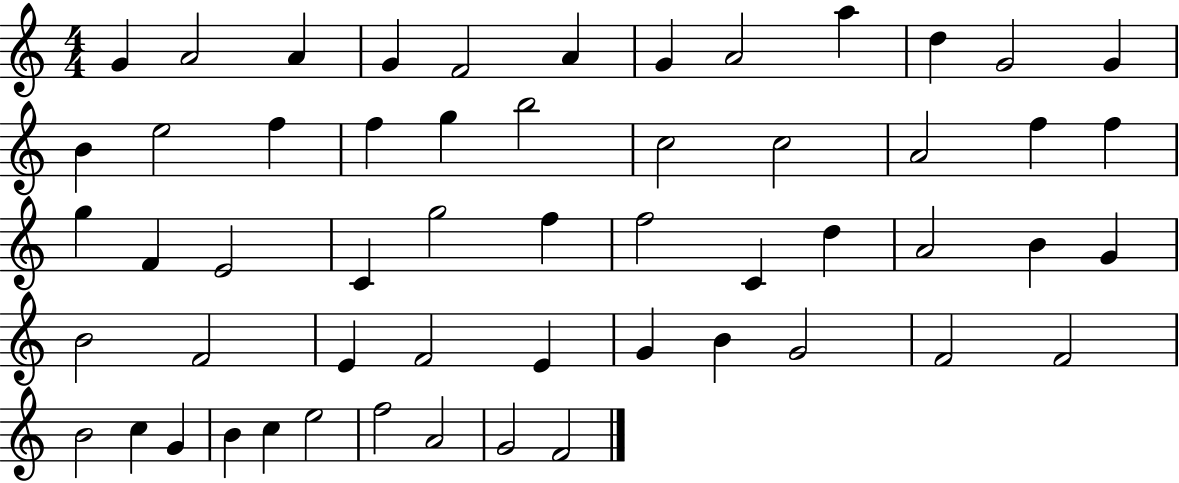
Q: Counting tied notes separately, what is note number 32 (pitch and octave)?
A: D5